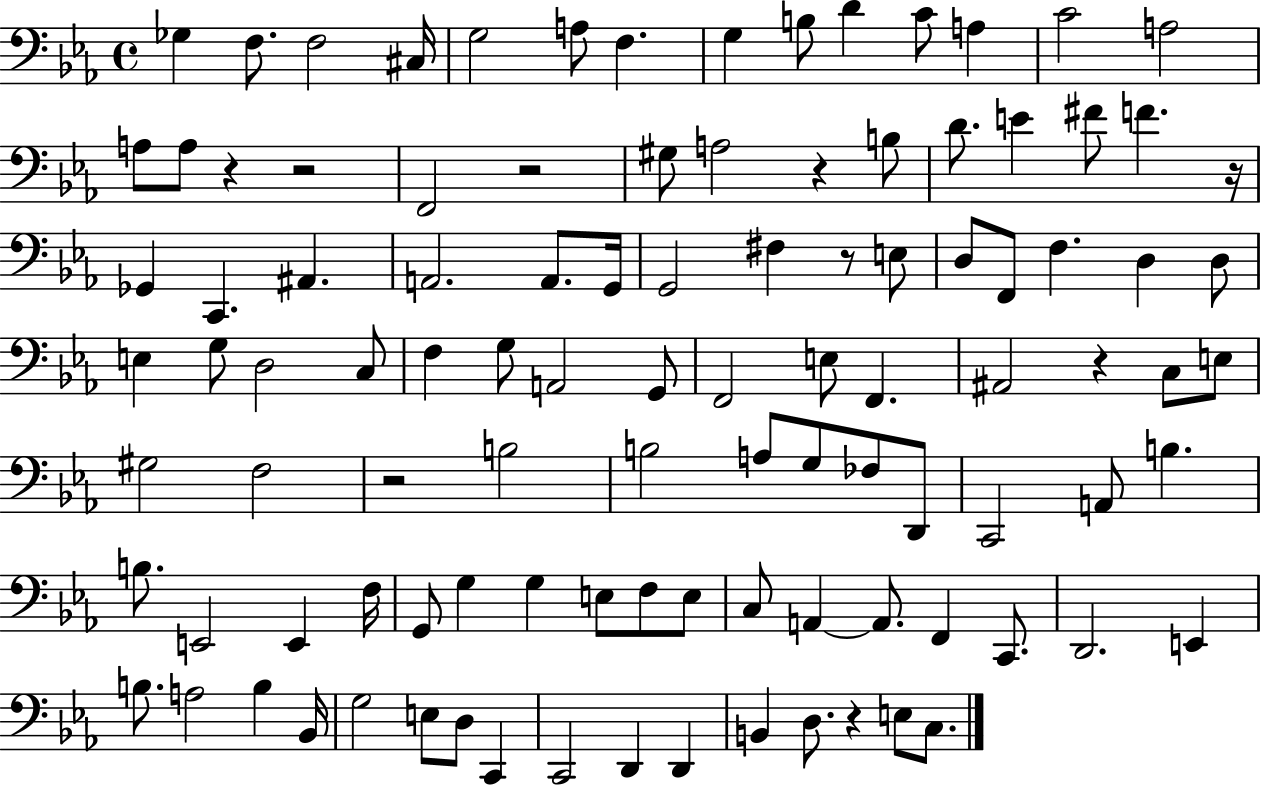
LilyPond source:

{
  \clef bass
  \time 4/4
  \defaultTimeSignature
  \key ees \major
  ges4 f8. f2 cis16 | g2 a8 f4. | g4 b8 d'4 c'8 a4 | c'2 a2 | \break a8 a8 r4 r2 | f,2 r2 | gis8 a2 r4 b8 | d'8. e'4 fis'8 f'4. r16 | \break ges,4 c,4. ais,4. | a,2. a,8. g,16 | g,2 fis4 r8 e8 | d8 f,8 f4. d4 d8 | \break e4 g8 d2 c8 | f4 g8 a,2 g,8 | f,2 e8 f,4. | ais,2 r4 c8 e8 | \break gis2 f2 | r2 b2 | b2 a8 g8 fes8 d,8 | c,2 a,8 b4. | \break b8. e,2 e,4 f16 | g,8 g4 g4 e8 f8 e8 | c8 a,4~ a,8. f,4 c,8. | d,2. e,4 | \break b8. a2 b4 bes,16 | g2 e8 d8 c,4 | c,2 d,4 d,4 | b,4 d8. r4 e8 c8. | \break \bar "|."
}